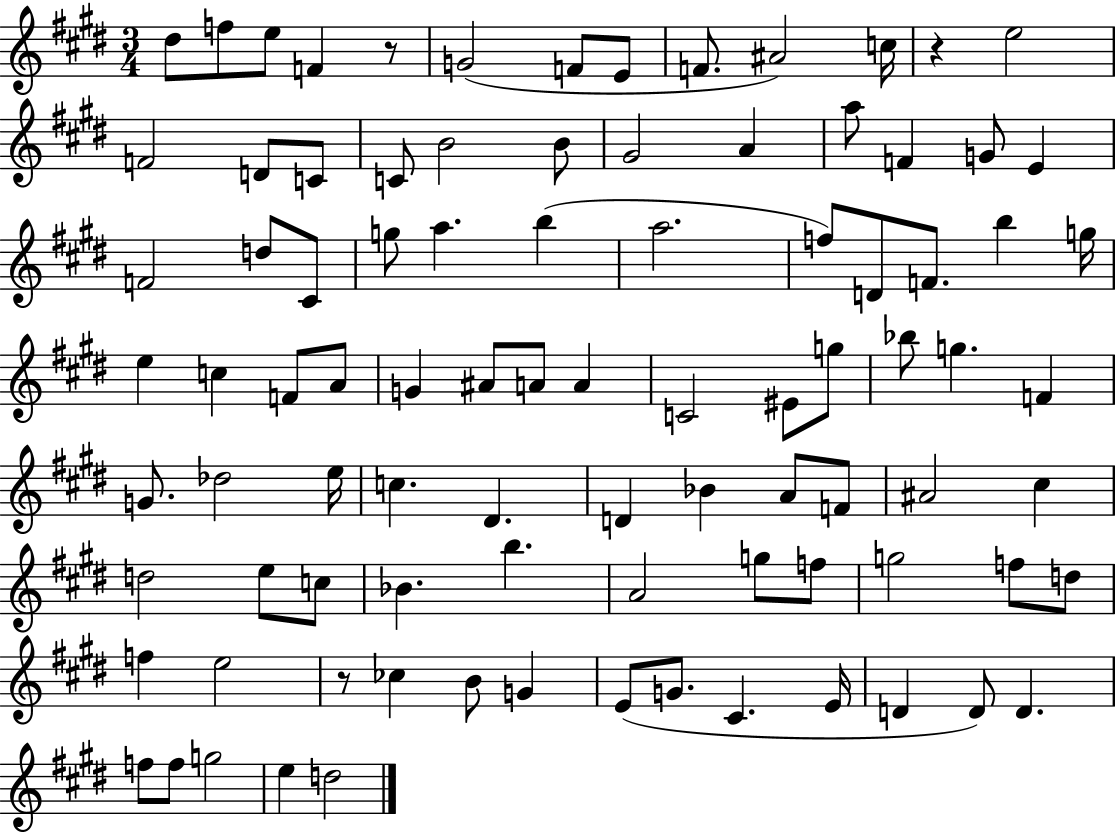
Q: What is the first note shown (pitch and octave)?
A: D#5